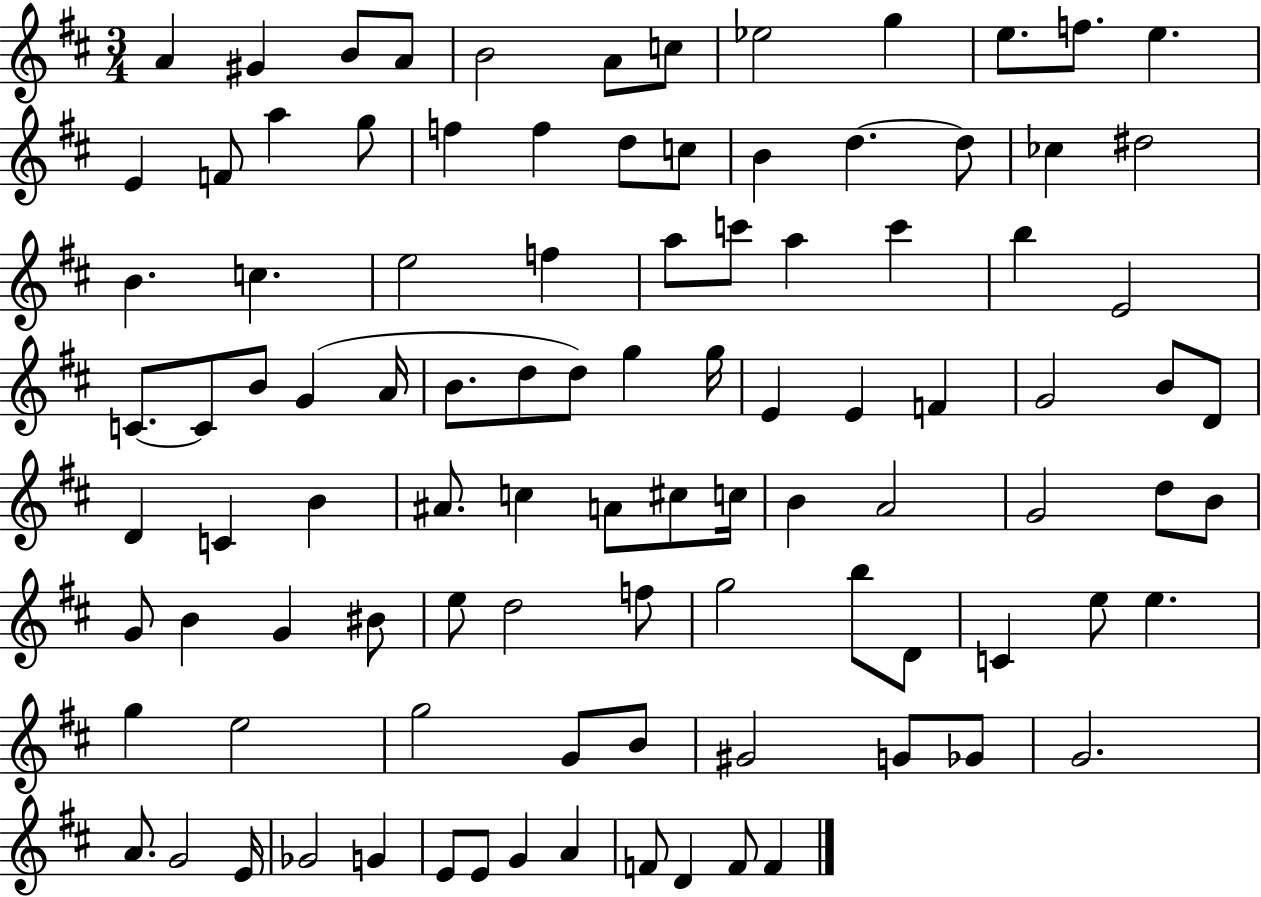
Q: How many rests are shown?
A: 0